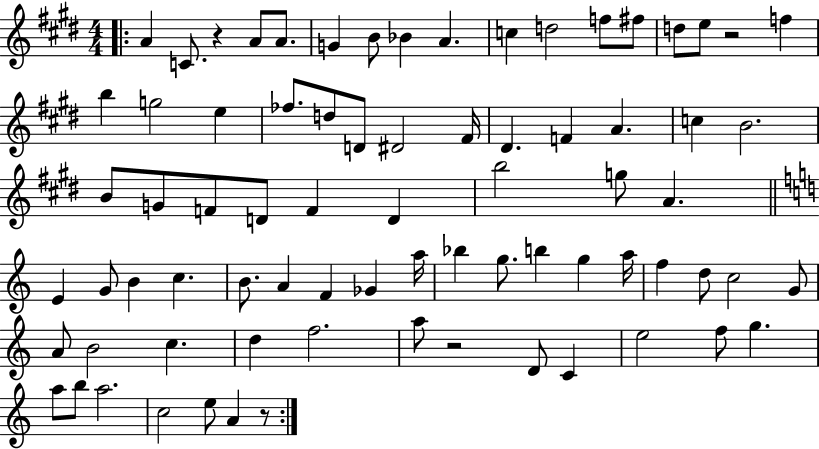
A4/q C4/e. R/q A4/e A4/e. G4/q B4/e Bb4/q A4/q. C5/q D5/h F5/e F#5/e D5/e E5/e R/h F5/q B5/q G5/h E5/q Fb5/e. D5/e D4/e D#4/h F#4/s D#4/q. F4/q A4/q. C5/q B4/h. B4/e G4/e F4/e D4/e F4/q D4/q B5/h G5/e A4/q. E4/q G4/e B4/q C5/q. B4/e. A4/q F4/q Gb4/q A5/s Bb5/q G5/e. B5/q G5/q A5/s F5/q D5/e C5/h G4/e A4/e B4/h C5/q. D5/q F5/h. A5/e R/h D4/e C4/q E5/h F5/e G5/q. A5/e B5/e A5/h. C5/h E5/e A4/q R/e